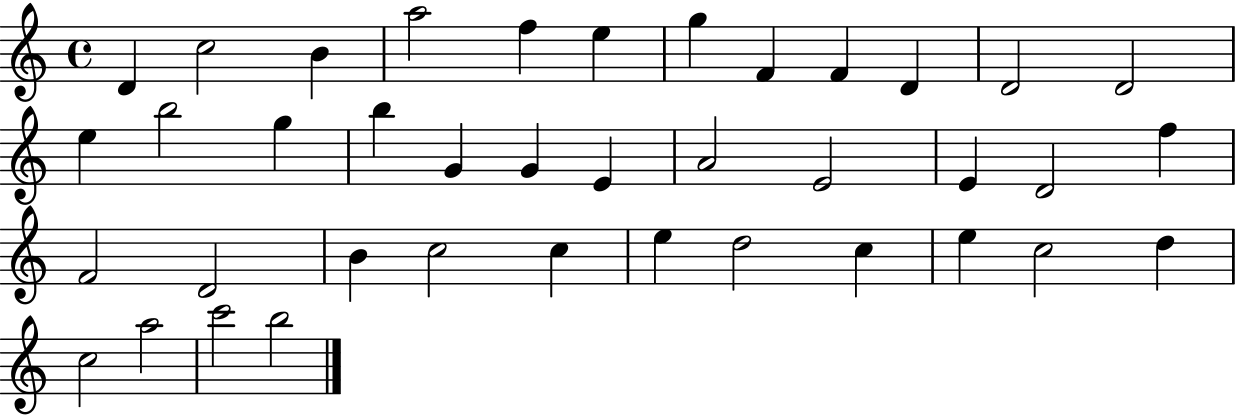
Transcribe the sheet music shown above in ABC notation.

X:1
T:
M:C
L:1/8
K:C
D2 c4 B2 | a4 f2 e2 | g2 F2 F2 D2 | D4 D4 |
e2 b4 g2 | b2 G2 G2 E2 | A4 E4 | E2 D4 f2 |
F4 D4 | B2 c4 c2 | e2 d4 c2 | e2 c4 d2 |
c4 a4 | c'4 b4 |]